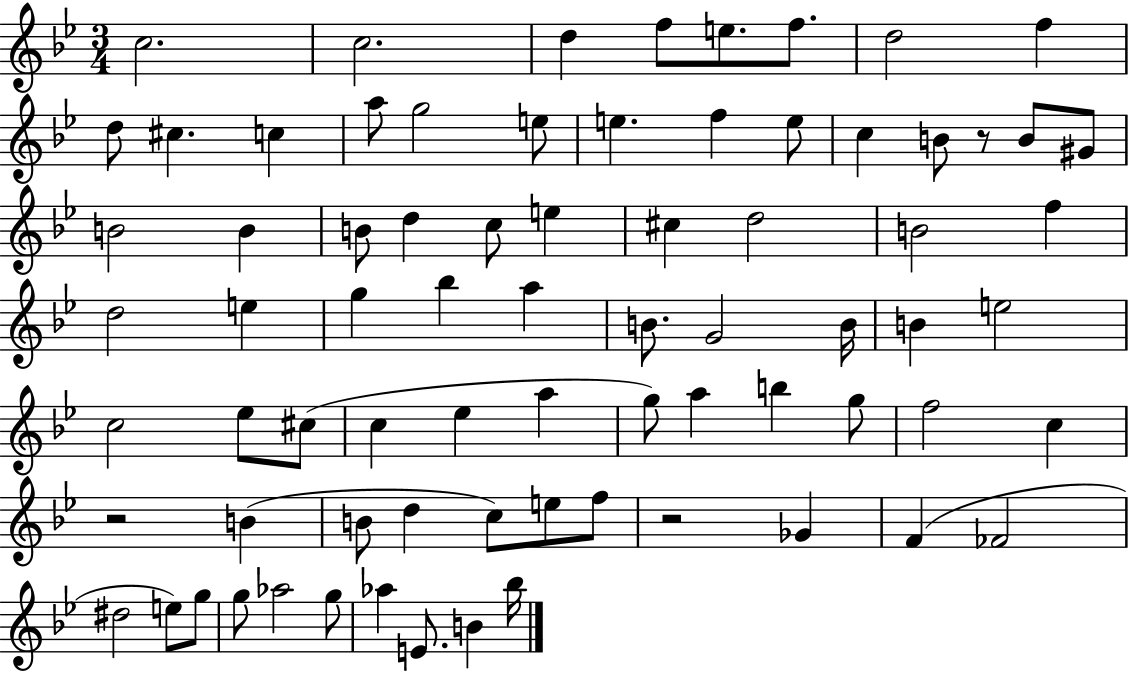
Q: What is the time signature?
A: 3/4